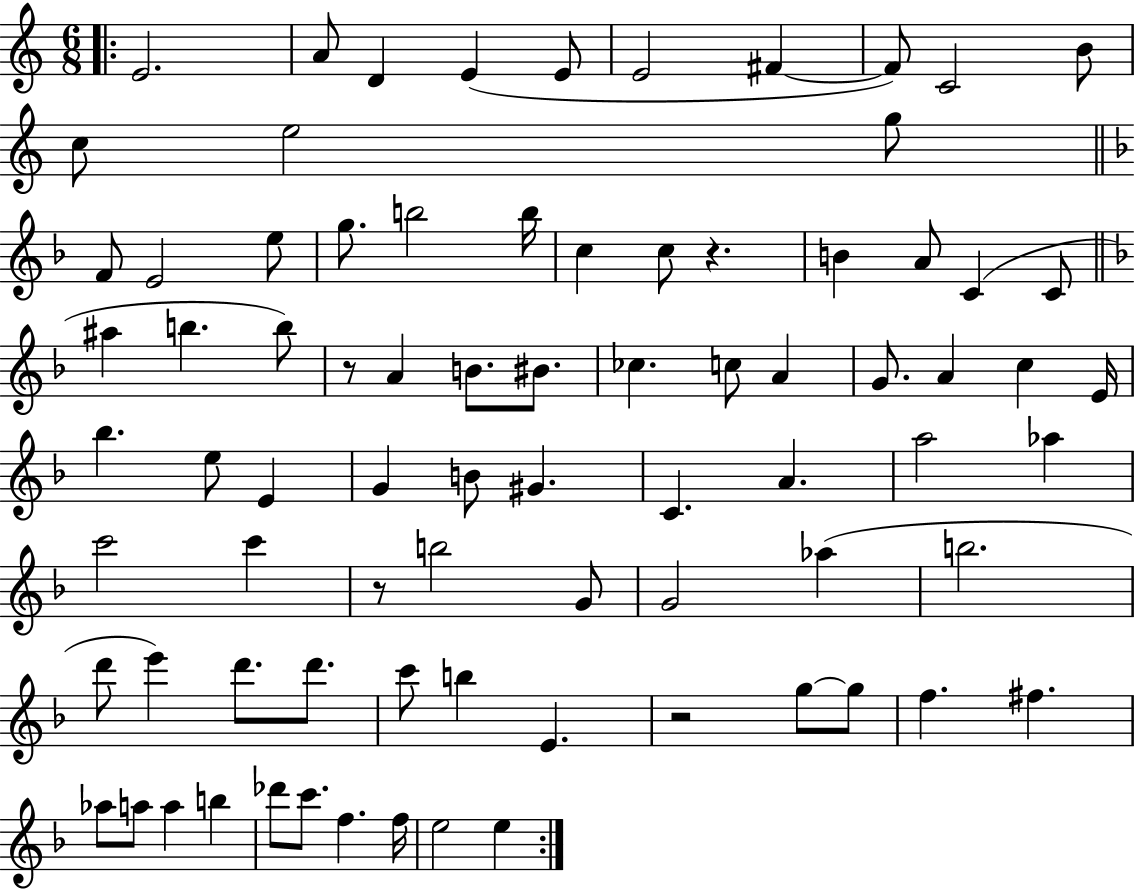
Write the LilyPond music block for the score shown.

{
  \clef treble
  \numericTimeSignature
  \time 6/8
  \key c \major
  \repeat volta 2 { \bar ".|:" e'2. | a'8 d'4 e'4( e'8 | e'2 fis'4~ | fis'8) c'2 b'8 | \break c''8 e''2 g''8 | \bar "||" \break \key f \major f'8 e'2 e''8 | g''8. b''2 b''16 | c''4 c''8 r4. | b'4 a'8 c'4( c'8 | \break \bar "||" \break \key d \minor ais''4 b''4. b''8) | r8 a'4 b'8. bis'8. | ces''4. c''8 a'4 | g'8. a'4 c''4 e'16 | \break bes''4. e''8 e'4 | g'4 b'8 gis'4. | c'4. a'4. | a''2 aes''4 | \break c'''2 c'''4 | r8 b''2 g'8 | g'2 aes''4( | b''2. | \break d'''8 e'''4) d'''8. d'''8. | c'''8 b''4 e'4. | r2 g''8~ g''8 | f''4. fis''4. | \break aes''8 a''8 a''4 b''4 | des'''8 c'''8. f''4. f''16 | e''2 e''4 | }
}